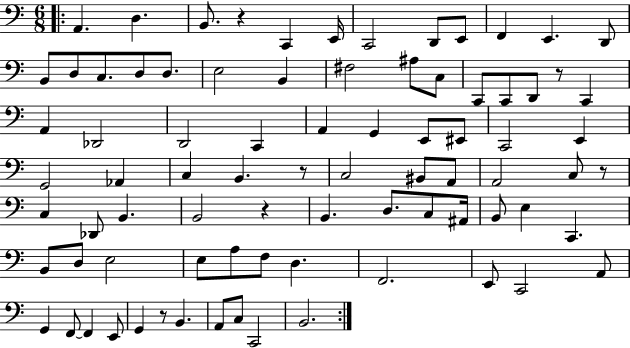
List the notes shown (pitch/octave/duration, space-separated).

A2/q. D3/q. B2/e. R/q C2/q E2/s C2/h D2/e E2/e F2/q E2/q. D2/e B2/e D3/e C3/e. D3/e D3/e. E3/h B2/q F#3/h A#3/e C3/e C2/e C2/e D2/e R/e C2/q A2/q Db2/h D2/h C2/q A2/q G2/q E2/e E#2/e C2/h E2/q G2/h Ab2/q C3/q B2/q. R/e C3/h B#2/e A2/e A2/h C3/e R/e C3/q Db2/e B2/q. B2/h R/q B2/q. D3/e. C3/e A#2/s B2/e E3/q C2/q. B2/e D3/e E3/h E3/e A3/e F3/e D3/q. F2/h. E2/e C2/h A2/e G2/q F2/e F2/q E2/e G2/q R/e B2/q. A2/e C3/e C2/h B2/h.